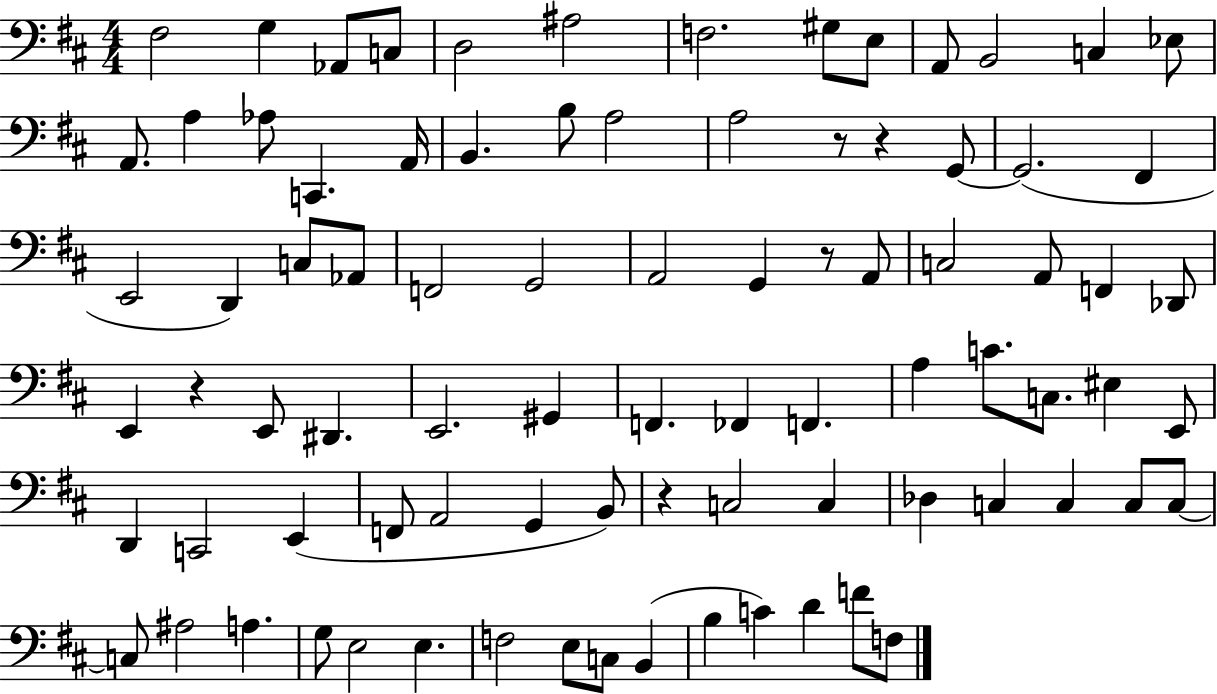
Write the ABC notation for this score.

X:1
T:
M:4/4
L:1/8
K:D clef=bass
F,4 G,2 _A,, =C, | D,4 ^A,4 | =F,6 ^G, E, | A,, B,,4 =C,2 _E, |
A,,3/2 A,2 _A, =C,,3 =A,,/2 | B,,3 B, A,4 | A,4 z z2 G,,- | (G,,6 F,,2 |
E,,4 D,,2) =C, _A,, | =F,,4 G,,4 | A,,4 G,,2 z A,, | =C,4 A,, =F,,2 _D,, |
E,,2 z2 E,, ^D,,3 | E,,6 ^G,,2 | =F,,3 _F,,2 =F,,3 | A,2 =C3/2 =C,3/2 ^E,2 =E,, |
D,,2 =C,,4 (E,,2 | =F,, A,,4 G,,2 B,,) | z2 =C,4 =C,2 | _D,2 =C,2 =C,2 =C, =C,- |
=C, ^A,4 =A,3 | G, E,4 E,3 | =F,4 E, =C, (B,,2 | B,2 =C2) D2 =F =F, |]